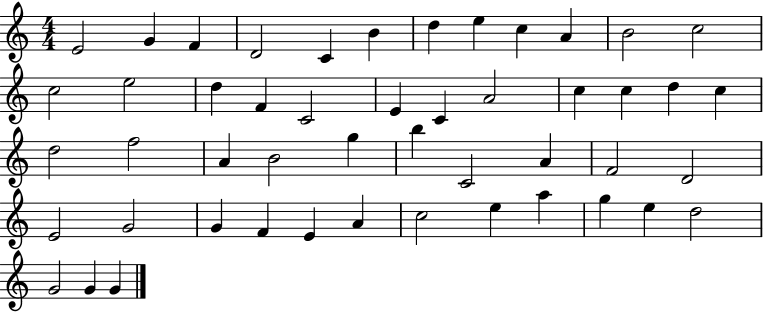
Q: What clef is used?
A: treble